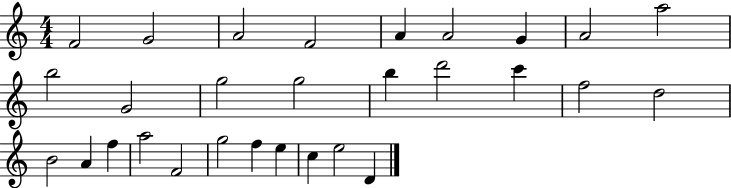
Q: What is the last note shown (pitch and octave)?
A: D4